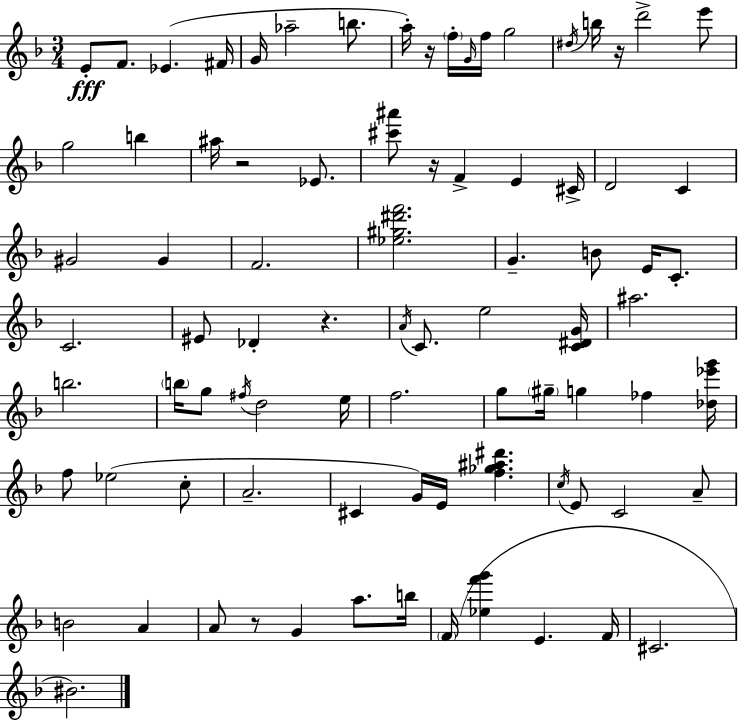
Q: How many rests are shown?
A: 6